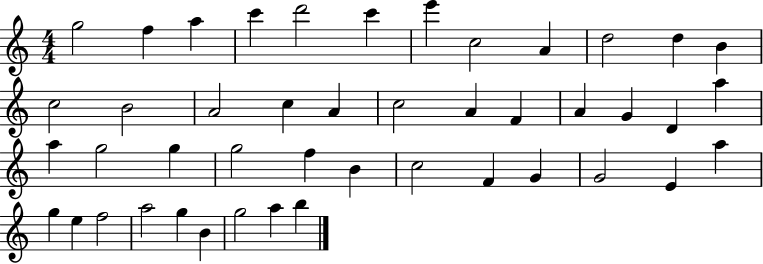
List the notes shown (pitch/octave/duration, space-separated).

G5/h F5/q A5/q C6/q D6/h C6/q E6/q C5/h A4/q D5/h D5/q B4/q C5/h B4/h A4/h C5/q A4/q C5/h A4/q F4/q A4/q G4/q D4/q A5/q A5/q G5/h G5/q G5/h F5/q B4/q C5/h F4/q G4/q G4/h E4/q A5/q G5/q E5/q F5/h A5/h G5/q B4/q G5/h A5/q B5/q